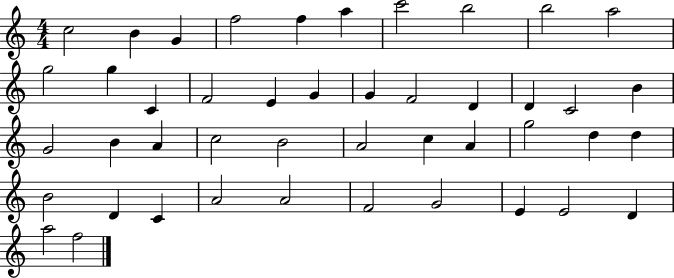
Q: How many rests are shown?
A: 0